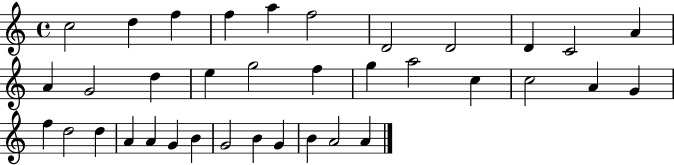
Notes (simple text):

C5/h D5/q F5/q F5/q A5/q F5/h D4/h D4/h D4/q C4/h A4/q A4/q G4/h D5/q E5/q G5/h F5/q G5/q A5/h C5/q C5/h A4/q G4/q F5/q D5/h D5/q A4/q A4/q G4/q B4/q G4/h B4/q G4/q B4/q A4/h A4/q